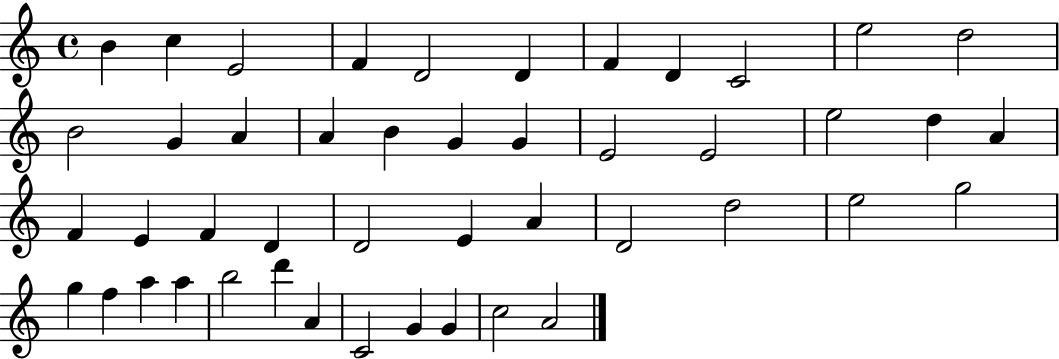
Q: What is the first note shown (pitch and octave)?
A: B4